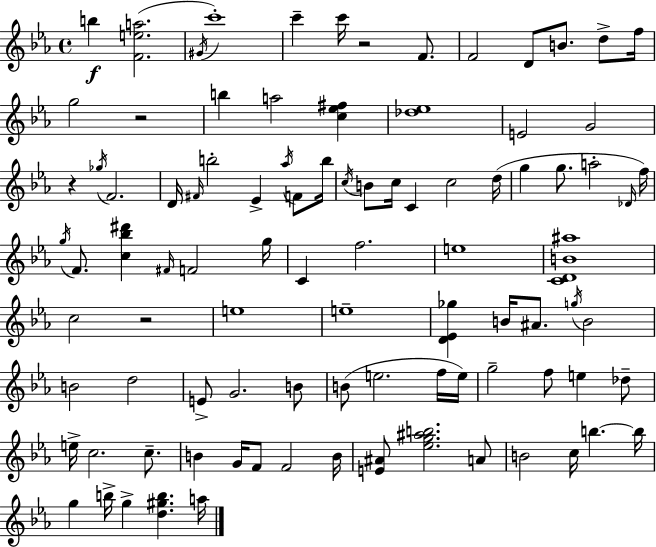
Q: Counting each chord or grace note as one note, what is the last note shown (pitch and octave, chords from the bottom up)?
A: A5